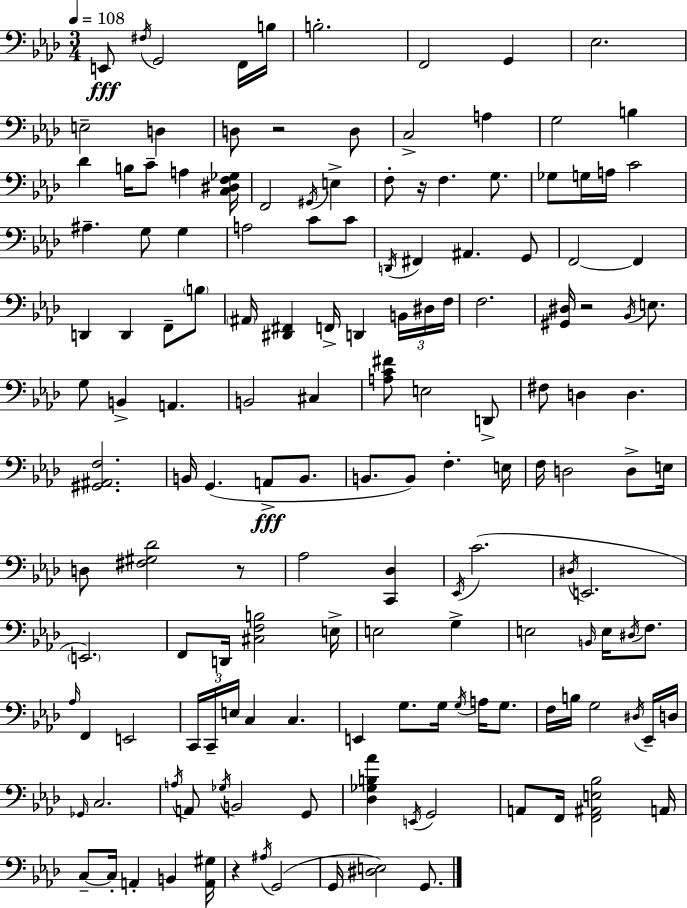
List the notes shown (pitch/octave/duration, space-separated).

E2/e {F#3/s} G2/h F2/s B3/s B3/h. F2/h G2/q Eb3/h. E3/h D3/q D3/e R/h D3/e C3/h A3/q G3/h B3/q Db4/q B3/s C4/e A3/q [C3,D#3,F3,Gb3]/s F2/h {G#2/s} E3/q F3/e R/s F3/q. G3/e. Gb3/e G3/s A3/s C4/h A#3/q. G3/e G3/q A3/h C4/e C4/e {D2/s} F#2/q A#2/q. G2/e F2/h F2/q D2/q D2/q F2/e B3/e A#2/s [D#2,F#2]/q F2/s D2/q 3(B2/s D#3/s F3/s) F3/h. [G#2,D#3]/s R/h {Bb2/s} E3/e. G3/e B2/q A2/q. B2/h C#3/q [A3,C4,F#4]/e E3/h D2/e F#3/e D3/q D3/q. [G#2,A#2,F3]/h. B2/s G2/q. A2/e B2/e. B2/e. B2/e F3/q. E3/s F3/s D3/h D3/e E3/s D3/e [F#3,G#3,Db4]/h R/e Ab3/h [C2,Db3]/q {Eb2/s} C4/h. {D#3/s} E2/h. E2/h. F2/e D2/s [C#3,F3,B3]/h E3/s E3/h G3/q E3/h {B2/s} E3/s {D#3/s} F3/e. {Ab3/s} F2/q E2/h 3(C2/s C2/s E3/s) C3/q C3/q. E2/q G3/e. G3/s {G3/s} A3/s G3/e. F3/s B3/s G3/h {D#3/s} Eb2/s D3/s {Gb2/s} C3/h. {A3/s} A2/e {Gb3/s} B2/h G2/e [Db3,Gb3,B3,Ab4]/q {E2/s} G2/h A2/e F2/s [F2,A#2,E3,Bb3]/h A2/s C3/e C3/s A2/q B2/q [A2,G#3]/s R/q {A#3/s} G2/h G2/s [D#3,E3]/h G2/e.